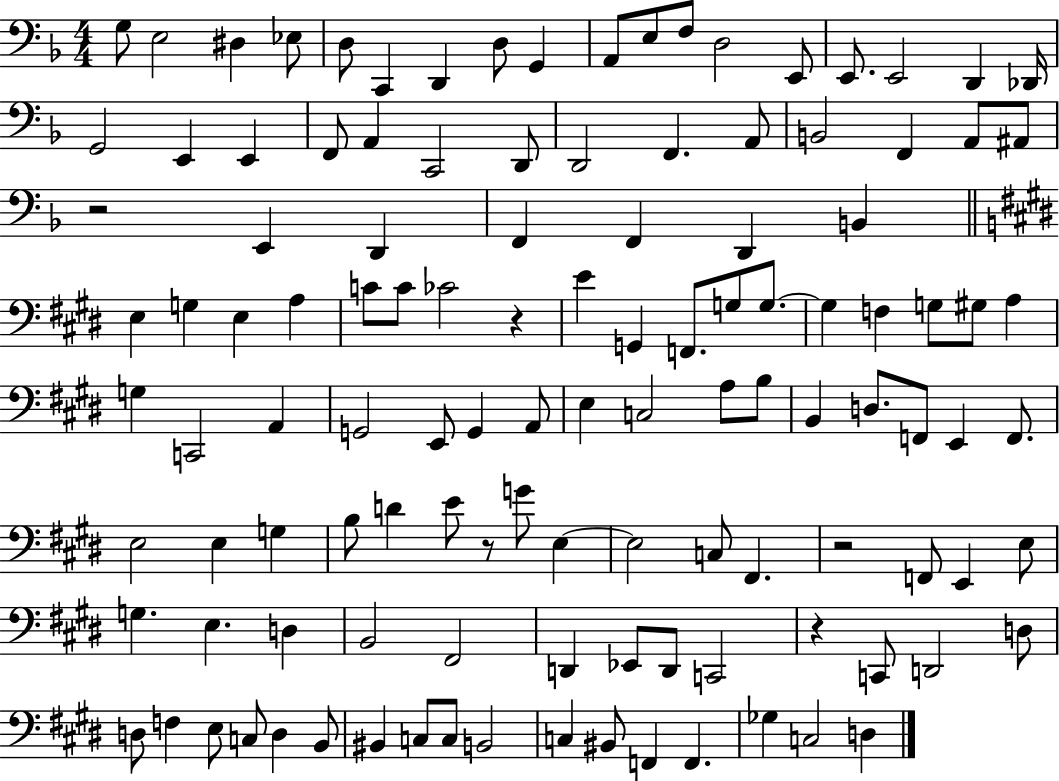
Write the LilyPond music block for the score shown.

{
  \clef bass
  \numericTimeSignature
  \time 4/4
  \key f \major
  g8 e2 dis4 ees8 | d8 c,4 d,4 d8 g,4 | a,8 e8 f8 d2 e,8 | e,8. e,2 d,4 des,16 | \break g,2 e,4 e,4 | f,8 a,4 c,2 d,8 | d,2 f,4. a,8 | b,2 f,4 a,8 ais,8 | \break r2 e,4 d,4 | f,4 f,4 d,4 b,4 | \bar "||" \break \key e \major e4 g4 e4 a4 | c'8 c'8 ces'2 r4 | e'4 g,4 f,8. g8 g8.~ | g4 f4 g8 gis8 a4 | \break g4 c,2 a,4 | g,2 e,8 g,4 a,8 | e4 c2 a8 b8 | b,4 d8. f,8 e,4 f,8. | \break e2 e4 g4 | b8 d'4 e'8 r8 g'8 e4~ | e2 c8 fis,4. | r2 f,8 e,4 e8 | \break g4. e4. d4 | b,2 fis,2 | d,4 ees,8 d,8 c,2 | r4 c,8 d,2 d8 | \break d8 f4 e8 c8 d4 b,8 | bis,4 c8 c8 b,2 | c4 bis,8 f,4 f,4. | ges4 c2 d4 | \break \bar "|."
}